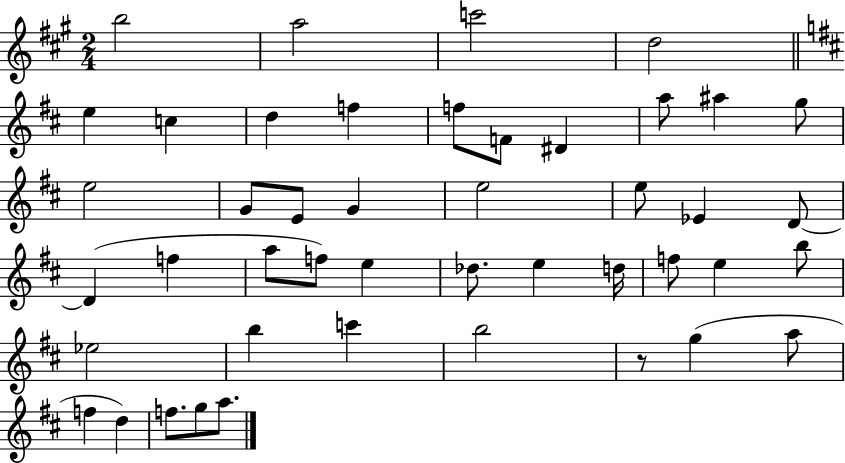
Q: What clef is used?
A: treble